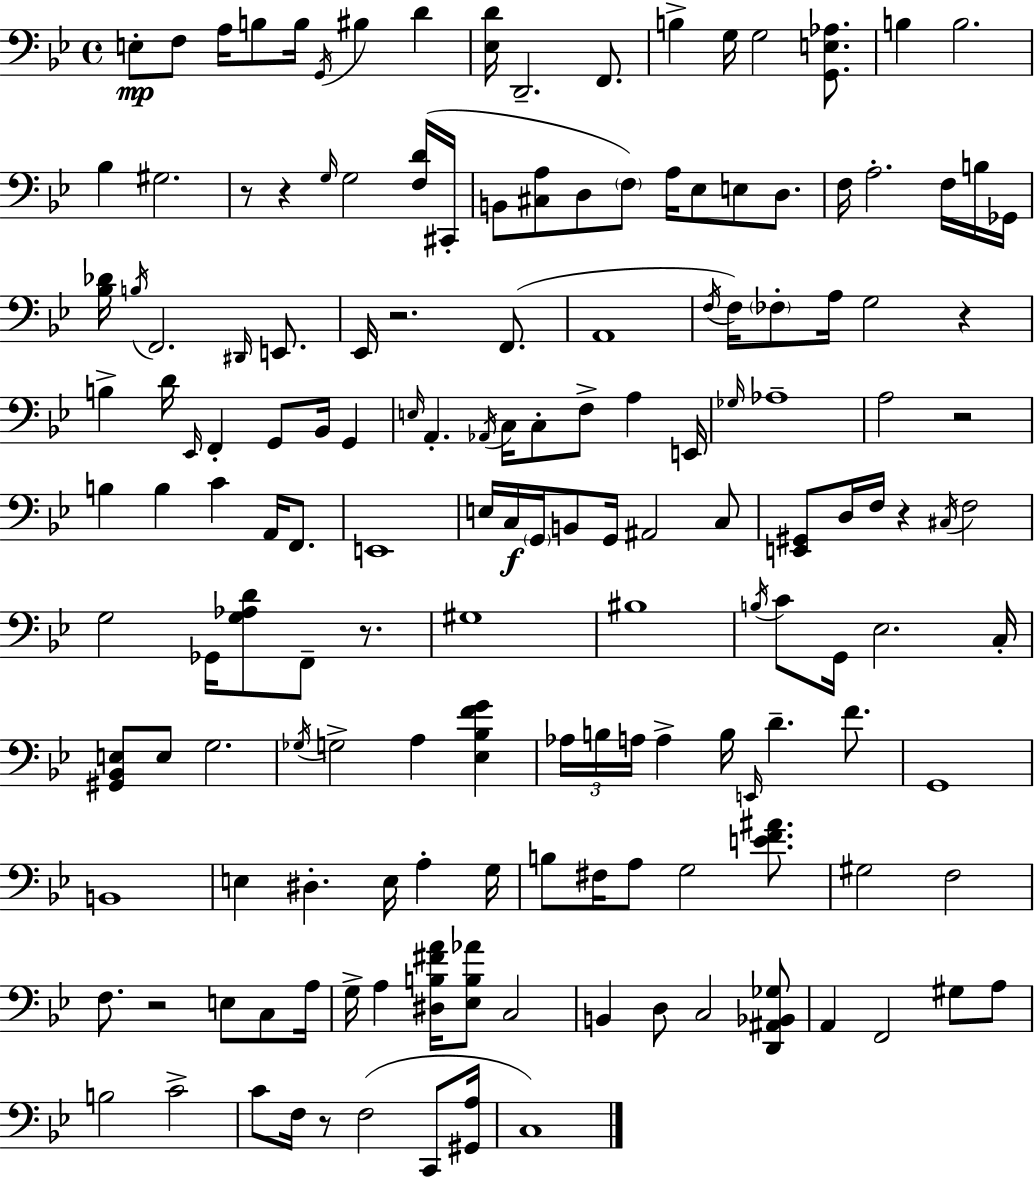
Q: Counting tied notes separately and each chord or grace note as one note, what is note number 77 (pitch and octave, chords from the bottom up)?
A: B2